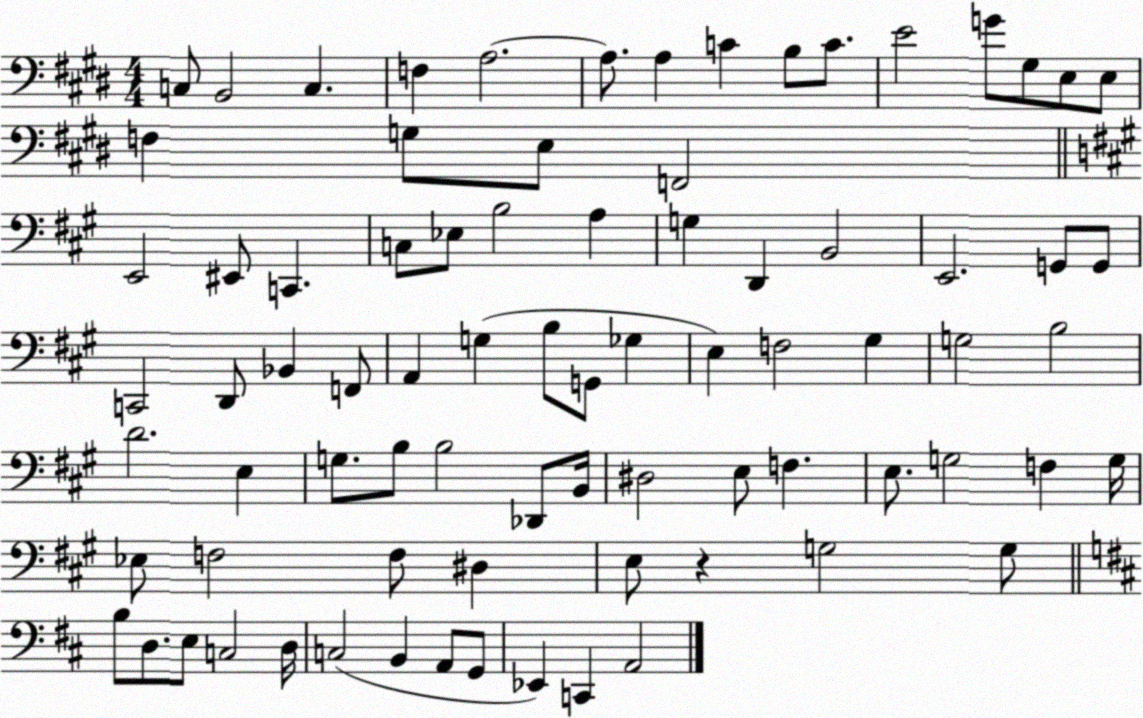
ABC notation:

X:1
T:
M:4/4
L:1/8
K:E clef=bass
=C, B,,4 =C,3 | =F,2 A,6- | A,3/2 A,2 =C2 B, =C3/2 | E4 =G ^G, E, E, |
=F,2 =G, E, =F,,4 ||
K:A clef=bass
E,,4 ^E,, =C,,3 | =C, _E, B,4 A,2 | =G,2 D,,2 B,,4 | E,,6 =G,, =G,, |
=C,,4 D,, _B,,2 =F,, | A,,2 (=G,2 B, =G,, _G,2 | E,2) =F,4 G,2 | =G,4 B,4 |
D6 E,2 | =G,3/2 B, B,4 _D,, B,,/2 | ^D,4 E, =F,3 | E,3/2 =G,4 =F,2 =G,/2 |
_E, =F,4 =F, ^D,2 | E, z2 =G,4 =G, ||
K:Bm clef=bass
B, D,3/2 E, =C,4 D,/2 | (=C,4 B,,2 A,, G,, | _E,,2) =C,,2 A,,4 |]